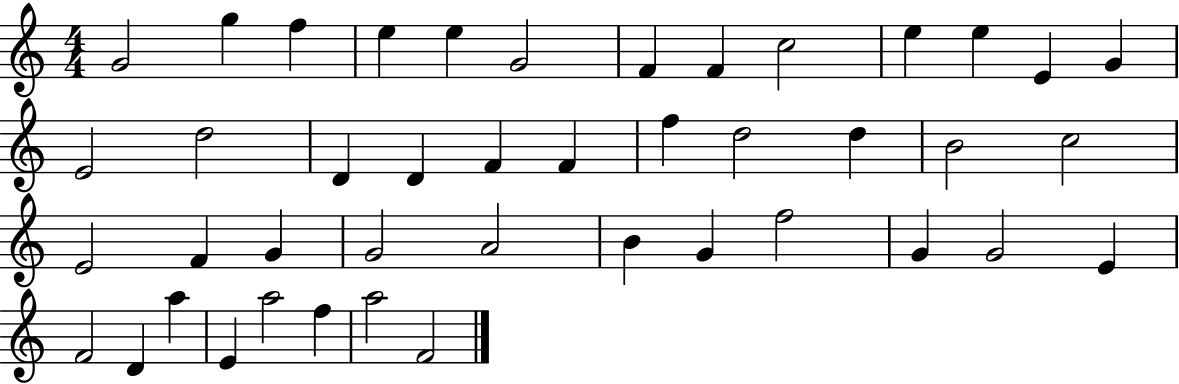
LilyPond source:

{
  \clef treble
  \numericTimeSignature
  \time 4/4
  \key c \major
  g'2 g''4 f''4 | e''4 e''4 g'2 | f'4 f'4 c''2 | e''4 e''4 e'4 g'4 | \break e'2 d''2 | d'4 d'4 f'4 f'4 | f''4 d''2 d''4 | b'2 c''2 | \break e'2 f'4 g'4 | g'2 a'2 | b'4 g'4 f''2 | g'4 g'2 e'4 | \break f'2 d'4 a''4 | e'4 a''2 f''4 | a''2 f'2 | \bar "|."
}